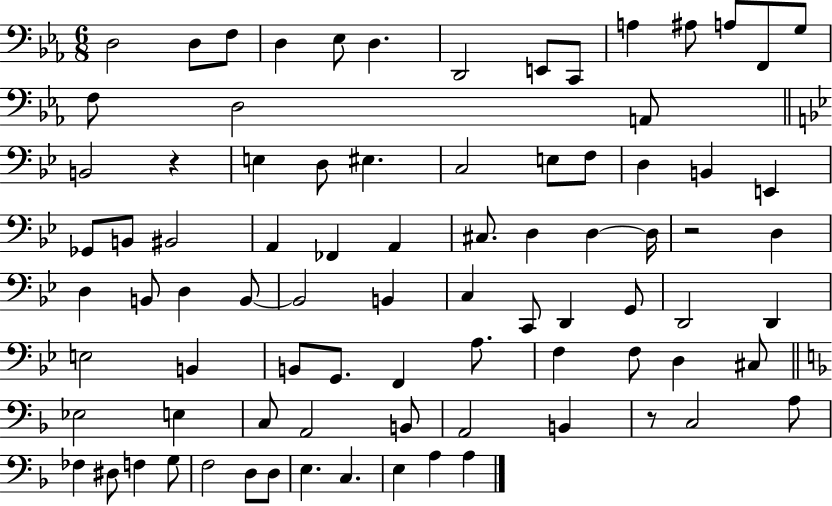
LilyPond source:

{
  \clef bass
  \numericTimeSignature
  \time 6/8
  \key ees \major
  d2 d8 f8 | d4 ees8 d4. | d,2 e,8 c,8 | a4 ais8 a8 f,8 g8 | \break f8 d2 a,8 | \bar "||" \break \key bes \major b,2 r4 | e4 d8 eis4. | c2 e8 f8 | d4 b,4 e,4 | \break ges,8 b,8 bis,2 | a,4 fes,4 a,4 | cis8. d4 d4~ d16 | r2 d4 | \break d4 b,8 d4 b,8~ | b,2 b,4 | c4 c,8 d,4 g,8 | d,2 d,4 | \break e2 b,4 | b,8 g,8. f,4 a8. | f4 f8 d4 cis8 | \bar "||" \break \key d \minor ees2 e4 | c8 a,2 b,8 | a,2 b,4 | r8 c2 a8 | \break fes4 dis8 f4 g8 | f2 d8 d8 | e4. c4. | e4 a4 a4 | \break \bar "|."
}